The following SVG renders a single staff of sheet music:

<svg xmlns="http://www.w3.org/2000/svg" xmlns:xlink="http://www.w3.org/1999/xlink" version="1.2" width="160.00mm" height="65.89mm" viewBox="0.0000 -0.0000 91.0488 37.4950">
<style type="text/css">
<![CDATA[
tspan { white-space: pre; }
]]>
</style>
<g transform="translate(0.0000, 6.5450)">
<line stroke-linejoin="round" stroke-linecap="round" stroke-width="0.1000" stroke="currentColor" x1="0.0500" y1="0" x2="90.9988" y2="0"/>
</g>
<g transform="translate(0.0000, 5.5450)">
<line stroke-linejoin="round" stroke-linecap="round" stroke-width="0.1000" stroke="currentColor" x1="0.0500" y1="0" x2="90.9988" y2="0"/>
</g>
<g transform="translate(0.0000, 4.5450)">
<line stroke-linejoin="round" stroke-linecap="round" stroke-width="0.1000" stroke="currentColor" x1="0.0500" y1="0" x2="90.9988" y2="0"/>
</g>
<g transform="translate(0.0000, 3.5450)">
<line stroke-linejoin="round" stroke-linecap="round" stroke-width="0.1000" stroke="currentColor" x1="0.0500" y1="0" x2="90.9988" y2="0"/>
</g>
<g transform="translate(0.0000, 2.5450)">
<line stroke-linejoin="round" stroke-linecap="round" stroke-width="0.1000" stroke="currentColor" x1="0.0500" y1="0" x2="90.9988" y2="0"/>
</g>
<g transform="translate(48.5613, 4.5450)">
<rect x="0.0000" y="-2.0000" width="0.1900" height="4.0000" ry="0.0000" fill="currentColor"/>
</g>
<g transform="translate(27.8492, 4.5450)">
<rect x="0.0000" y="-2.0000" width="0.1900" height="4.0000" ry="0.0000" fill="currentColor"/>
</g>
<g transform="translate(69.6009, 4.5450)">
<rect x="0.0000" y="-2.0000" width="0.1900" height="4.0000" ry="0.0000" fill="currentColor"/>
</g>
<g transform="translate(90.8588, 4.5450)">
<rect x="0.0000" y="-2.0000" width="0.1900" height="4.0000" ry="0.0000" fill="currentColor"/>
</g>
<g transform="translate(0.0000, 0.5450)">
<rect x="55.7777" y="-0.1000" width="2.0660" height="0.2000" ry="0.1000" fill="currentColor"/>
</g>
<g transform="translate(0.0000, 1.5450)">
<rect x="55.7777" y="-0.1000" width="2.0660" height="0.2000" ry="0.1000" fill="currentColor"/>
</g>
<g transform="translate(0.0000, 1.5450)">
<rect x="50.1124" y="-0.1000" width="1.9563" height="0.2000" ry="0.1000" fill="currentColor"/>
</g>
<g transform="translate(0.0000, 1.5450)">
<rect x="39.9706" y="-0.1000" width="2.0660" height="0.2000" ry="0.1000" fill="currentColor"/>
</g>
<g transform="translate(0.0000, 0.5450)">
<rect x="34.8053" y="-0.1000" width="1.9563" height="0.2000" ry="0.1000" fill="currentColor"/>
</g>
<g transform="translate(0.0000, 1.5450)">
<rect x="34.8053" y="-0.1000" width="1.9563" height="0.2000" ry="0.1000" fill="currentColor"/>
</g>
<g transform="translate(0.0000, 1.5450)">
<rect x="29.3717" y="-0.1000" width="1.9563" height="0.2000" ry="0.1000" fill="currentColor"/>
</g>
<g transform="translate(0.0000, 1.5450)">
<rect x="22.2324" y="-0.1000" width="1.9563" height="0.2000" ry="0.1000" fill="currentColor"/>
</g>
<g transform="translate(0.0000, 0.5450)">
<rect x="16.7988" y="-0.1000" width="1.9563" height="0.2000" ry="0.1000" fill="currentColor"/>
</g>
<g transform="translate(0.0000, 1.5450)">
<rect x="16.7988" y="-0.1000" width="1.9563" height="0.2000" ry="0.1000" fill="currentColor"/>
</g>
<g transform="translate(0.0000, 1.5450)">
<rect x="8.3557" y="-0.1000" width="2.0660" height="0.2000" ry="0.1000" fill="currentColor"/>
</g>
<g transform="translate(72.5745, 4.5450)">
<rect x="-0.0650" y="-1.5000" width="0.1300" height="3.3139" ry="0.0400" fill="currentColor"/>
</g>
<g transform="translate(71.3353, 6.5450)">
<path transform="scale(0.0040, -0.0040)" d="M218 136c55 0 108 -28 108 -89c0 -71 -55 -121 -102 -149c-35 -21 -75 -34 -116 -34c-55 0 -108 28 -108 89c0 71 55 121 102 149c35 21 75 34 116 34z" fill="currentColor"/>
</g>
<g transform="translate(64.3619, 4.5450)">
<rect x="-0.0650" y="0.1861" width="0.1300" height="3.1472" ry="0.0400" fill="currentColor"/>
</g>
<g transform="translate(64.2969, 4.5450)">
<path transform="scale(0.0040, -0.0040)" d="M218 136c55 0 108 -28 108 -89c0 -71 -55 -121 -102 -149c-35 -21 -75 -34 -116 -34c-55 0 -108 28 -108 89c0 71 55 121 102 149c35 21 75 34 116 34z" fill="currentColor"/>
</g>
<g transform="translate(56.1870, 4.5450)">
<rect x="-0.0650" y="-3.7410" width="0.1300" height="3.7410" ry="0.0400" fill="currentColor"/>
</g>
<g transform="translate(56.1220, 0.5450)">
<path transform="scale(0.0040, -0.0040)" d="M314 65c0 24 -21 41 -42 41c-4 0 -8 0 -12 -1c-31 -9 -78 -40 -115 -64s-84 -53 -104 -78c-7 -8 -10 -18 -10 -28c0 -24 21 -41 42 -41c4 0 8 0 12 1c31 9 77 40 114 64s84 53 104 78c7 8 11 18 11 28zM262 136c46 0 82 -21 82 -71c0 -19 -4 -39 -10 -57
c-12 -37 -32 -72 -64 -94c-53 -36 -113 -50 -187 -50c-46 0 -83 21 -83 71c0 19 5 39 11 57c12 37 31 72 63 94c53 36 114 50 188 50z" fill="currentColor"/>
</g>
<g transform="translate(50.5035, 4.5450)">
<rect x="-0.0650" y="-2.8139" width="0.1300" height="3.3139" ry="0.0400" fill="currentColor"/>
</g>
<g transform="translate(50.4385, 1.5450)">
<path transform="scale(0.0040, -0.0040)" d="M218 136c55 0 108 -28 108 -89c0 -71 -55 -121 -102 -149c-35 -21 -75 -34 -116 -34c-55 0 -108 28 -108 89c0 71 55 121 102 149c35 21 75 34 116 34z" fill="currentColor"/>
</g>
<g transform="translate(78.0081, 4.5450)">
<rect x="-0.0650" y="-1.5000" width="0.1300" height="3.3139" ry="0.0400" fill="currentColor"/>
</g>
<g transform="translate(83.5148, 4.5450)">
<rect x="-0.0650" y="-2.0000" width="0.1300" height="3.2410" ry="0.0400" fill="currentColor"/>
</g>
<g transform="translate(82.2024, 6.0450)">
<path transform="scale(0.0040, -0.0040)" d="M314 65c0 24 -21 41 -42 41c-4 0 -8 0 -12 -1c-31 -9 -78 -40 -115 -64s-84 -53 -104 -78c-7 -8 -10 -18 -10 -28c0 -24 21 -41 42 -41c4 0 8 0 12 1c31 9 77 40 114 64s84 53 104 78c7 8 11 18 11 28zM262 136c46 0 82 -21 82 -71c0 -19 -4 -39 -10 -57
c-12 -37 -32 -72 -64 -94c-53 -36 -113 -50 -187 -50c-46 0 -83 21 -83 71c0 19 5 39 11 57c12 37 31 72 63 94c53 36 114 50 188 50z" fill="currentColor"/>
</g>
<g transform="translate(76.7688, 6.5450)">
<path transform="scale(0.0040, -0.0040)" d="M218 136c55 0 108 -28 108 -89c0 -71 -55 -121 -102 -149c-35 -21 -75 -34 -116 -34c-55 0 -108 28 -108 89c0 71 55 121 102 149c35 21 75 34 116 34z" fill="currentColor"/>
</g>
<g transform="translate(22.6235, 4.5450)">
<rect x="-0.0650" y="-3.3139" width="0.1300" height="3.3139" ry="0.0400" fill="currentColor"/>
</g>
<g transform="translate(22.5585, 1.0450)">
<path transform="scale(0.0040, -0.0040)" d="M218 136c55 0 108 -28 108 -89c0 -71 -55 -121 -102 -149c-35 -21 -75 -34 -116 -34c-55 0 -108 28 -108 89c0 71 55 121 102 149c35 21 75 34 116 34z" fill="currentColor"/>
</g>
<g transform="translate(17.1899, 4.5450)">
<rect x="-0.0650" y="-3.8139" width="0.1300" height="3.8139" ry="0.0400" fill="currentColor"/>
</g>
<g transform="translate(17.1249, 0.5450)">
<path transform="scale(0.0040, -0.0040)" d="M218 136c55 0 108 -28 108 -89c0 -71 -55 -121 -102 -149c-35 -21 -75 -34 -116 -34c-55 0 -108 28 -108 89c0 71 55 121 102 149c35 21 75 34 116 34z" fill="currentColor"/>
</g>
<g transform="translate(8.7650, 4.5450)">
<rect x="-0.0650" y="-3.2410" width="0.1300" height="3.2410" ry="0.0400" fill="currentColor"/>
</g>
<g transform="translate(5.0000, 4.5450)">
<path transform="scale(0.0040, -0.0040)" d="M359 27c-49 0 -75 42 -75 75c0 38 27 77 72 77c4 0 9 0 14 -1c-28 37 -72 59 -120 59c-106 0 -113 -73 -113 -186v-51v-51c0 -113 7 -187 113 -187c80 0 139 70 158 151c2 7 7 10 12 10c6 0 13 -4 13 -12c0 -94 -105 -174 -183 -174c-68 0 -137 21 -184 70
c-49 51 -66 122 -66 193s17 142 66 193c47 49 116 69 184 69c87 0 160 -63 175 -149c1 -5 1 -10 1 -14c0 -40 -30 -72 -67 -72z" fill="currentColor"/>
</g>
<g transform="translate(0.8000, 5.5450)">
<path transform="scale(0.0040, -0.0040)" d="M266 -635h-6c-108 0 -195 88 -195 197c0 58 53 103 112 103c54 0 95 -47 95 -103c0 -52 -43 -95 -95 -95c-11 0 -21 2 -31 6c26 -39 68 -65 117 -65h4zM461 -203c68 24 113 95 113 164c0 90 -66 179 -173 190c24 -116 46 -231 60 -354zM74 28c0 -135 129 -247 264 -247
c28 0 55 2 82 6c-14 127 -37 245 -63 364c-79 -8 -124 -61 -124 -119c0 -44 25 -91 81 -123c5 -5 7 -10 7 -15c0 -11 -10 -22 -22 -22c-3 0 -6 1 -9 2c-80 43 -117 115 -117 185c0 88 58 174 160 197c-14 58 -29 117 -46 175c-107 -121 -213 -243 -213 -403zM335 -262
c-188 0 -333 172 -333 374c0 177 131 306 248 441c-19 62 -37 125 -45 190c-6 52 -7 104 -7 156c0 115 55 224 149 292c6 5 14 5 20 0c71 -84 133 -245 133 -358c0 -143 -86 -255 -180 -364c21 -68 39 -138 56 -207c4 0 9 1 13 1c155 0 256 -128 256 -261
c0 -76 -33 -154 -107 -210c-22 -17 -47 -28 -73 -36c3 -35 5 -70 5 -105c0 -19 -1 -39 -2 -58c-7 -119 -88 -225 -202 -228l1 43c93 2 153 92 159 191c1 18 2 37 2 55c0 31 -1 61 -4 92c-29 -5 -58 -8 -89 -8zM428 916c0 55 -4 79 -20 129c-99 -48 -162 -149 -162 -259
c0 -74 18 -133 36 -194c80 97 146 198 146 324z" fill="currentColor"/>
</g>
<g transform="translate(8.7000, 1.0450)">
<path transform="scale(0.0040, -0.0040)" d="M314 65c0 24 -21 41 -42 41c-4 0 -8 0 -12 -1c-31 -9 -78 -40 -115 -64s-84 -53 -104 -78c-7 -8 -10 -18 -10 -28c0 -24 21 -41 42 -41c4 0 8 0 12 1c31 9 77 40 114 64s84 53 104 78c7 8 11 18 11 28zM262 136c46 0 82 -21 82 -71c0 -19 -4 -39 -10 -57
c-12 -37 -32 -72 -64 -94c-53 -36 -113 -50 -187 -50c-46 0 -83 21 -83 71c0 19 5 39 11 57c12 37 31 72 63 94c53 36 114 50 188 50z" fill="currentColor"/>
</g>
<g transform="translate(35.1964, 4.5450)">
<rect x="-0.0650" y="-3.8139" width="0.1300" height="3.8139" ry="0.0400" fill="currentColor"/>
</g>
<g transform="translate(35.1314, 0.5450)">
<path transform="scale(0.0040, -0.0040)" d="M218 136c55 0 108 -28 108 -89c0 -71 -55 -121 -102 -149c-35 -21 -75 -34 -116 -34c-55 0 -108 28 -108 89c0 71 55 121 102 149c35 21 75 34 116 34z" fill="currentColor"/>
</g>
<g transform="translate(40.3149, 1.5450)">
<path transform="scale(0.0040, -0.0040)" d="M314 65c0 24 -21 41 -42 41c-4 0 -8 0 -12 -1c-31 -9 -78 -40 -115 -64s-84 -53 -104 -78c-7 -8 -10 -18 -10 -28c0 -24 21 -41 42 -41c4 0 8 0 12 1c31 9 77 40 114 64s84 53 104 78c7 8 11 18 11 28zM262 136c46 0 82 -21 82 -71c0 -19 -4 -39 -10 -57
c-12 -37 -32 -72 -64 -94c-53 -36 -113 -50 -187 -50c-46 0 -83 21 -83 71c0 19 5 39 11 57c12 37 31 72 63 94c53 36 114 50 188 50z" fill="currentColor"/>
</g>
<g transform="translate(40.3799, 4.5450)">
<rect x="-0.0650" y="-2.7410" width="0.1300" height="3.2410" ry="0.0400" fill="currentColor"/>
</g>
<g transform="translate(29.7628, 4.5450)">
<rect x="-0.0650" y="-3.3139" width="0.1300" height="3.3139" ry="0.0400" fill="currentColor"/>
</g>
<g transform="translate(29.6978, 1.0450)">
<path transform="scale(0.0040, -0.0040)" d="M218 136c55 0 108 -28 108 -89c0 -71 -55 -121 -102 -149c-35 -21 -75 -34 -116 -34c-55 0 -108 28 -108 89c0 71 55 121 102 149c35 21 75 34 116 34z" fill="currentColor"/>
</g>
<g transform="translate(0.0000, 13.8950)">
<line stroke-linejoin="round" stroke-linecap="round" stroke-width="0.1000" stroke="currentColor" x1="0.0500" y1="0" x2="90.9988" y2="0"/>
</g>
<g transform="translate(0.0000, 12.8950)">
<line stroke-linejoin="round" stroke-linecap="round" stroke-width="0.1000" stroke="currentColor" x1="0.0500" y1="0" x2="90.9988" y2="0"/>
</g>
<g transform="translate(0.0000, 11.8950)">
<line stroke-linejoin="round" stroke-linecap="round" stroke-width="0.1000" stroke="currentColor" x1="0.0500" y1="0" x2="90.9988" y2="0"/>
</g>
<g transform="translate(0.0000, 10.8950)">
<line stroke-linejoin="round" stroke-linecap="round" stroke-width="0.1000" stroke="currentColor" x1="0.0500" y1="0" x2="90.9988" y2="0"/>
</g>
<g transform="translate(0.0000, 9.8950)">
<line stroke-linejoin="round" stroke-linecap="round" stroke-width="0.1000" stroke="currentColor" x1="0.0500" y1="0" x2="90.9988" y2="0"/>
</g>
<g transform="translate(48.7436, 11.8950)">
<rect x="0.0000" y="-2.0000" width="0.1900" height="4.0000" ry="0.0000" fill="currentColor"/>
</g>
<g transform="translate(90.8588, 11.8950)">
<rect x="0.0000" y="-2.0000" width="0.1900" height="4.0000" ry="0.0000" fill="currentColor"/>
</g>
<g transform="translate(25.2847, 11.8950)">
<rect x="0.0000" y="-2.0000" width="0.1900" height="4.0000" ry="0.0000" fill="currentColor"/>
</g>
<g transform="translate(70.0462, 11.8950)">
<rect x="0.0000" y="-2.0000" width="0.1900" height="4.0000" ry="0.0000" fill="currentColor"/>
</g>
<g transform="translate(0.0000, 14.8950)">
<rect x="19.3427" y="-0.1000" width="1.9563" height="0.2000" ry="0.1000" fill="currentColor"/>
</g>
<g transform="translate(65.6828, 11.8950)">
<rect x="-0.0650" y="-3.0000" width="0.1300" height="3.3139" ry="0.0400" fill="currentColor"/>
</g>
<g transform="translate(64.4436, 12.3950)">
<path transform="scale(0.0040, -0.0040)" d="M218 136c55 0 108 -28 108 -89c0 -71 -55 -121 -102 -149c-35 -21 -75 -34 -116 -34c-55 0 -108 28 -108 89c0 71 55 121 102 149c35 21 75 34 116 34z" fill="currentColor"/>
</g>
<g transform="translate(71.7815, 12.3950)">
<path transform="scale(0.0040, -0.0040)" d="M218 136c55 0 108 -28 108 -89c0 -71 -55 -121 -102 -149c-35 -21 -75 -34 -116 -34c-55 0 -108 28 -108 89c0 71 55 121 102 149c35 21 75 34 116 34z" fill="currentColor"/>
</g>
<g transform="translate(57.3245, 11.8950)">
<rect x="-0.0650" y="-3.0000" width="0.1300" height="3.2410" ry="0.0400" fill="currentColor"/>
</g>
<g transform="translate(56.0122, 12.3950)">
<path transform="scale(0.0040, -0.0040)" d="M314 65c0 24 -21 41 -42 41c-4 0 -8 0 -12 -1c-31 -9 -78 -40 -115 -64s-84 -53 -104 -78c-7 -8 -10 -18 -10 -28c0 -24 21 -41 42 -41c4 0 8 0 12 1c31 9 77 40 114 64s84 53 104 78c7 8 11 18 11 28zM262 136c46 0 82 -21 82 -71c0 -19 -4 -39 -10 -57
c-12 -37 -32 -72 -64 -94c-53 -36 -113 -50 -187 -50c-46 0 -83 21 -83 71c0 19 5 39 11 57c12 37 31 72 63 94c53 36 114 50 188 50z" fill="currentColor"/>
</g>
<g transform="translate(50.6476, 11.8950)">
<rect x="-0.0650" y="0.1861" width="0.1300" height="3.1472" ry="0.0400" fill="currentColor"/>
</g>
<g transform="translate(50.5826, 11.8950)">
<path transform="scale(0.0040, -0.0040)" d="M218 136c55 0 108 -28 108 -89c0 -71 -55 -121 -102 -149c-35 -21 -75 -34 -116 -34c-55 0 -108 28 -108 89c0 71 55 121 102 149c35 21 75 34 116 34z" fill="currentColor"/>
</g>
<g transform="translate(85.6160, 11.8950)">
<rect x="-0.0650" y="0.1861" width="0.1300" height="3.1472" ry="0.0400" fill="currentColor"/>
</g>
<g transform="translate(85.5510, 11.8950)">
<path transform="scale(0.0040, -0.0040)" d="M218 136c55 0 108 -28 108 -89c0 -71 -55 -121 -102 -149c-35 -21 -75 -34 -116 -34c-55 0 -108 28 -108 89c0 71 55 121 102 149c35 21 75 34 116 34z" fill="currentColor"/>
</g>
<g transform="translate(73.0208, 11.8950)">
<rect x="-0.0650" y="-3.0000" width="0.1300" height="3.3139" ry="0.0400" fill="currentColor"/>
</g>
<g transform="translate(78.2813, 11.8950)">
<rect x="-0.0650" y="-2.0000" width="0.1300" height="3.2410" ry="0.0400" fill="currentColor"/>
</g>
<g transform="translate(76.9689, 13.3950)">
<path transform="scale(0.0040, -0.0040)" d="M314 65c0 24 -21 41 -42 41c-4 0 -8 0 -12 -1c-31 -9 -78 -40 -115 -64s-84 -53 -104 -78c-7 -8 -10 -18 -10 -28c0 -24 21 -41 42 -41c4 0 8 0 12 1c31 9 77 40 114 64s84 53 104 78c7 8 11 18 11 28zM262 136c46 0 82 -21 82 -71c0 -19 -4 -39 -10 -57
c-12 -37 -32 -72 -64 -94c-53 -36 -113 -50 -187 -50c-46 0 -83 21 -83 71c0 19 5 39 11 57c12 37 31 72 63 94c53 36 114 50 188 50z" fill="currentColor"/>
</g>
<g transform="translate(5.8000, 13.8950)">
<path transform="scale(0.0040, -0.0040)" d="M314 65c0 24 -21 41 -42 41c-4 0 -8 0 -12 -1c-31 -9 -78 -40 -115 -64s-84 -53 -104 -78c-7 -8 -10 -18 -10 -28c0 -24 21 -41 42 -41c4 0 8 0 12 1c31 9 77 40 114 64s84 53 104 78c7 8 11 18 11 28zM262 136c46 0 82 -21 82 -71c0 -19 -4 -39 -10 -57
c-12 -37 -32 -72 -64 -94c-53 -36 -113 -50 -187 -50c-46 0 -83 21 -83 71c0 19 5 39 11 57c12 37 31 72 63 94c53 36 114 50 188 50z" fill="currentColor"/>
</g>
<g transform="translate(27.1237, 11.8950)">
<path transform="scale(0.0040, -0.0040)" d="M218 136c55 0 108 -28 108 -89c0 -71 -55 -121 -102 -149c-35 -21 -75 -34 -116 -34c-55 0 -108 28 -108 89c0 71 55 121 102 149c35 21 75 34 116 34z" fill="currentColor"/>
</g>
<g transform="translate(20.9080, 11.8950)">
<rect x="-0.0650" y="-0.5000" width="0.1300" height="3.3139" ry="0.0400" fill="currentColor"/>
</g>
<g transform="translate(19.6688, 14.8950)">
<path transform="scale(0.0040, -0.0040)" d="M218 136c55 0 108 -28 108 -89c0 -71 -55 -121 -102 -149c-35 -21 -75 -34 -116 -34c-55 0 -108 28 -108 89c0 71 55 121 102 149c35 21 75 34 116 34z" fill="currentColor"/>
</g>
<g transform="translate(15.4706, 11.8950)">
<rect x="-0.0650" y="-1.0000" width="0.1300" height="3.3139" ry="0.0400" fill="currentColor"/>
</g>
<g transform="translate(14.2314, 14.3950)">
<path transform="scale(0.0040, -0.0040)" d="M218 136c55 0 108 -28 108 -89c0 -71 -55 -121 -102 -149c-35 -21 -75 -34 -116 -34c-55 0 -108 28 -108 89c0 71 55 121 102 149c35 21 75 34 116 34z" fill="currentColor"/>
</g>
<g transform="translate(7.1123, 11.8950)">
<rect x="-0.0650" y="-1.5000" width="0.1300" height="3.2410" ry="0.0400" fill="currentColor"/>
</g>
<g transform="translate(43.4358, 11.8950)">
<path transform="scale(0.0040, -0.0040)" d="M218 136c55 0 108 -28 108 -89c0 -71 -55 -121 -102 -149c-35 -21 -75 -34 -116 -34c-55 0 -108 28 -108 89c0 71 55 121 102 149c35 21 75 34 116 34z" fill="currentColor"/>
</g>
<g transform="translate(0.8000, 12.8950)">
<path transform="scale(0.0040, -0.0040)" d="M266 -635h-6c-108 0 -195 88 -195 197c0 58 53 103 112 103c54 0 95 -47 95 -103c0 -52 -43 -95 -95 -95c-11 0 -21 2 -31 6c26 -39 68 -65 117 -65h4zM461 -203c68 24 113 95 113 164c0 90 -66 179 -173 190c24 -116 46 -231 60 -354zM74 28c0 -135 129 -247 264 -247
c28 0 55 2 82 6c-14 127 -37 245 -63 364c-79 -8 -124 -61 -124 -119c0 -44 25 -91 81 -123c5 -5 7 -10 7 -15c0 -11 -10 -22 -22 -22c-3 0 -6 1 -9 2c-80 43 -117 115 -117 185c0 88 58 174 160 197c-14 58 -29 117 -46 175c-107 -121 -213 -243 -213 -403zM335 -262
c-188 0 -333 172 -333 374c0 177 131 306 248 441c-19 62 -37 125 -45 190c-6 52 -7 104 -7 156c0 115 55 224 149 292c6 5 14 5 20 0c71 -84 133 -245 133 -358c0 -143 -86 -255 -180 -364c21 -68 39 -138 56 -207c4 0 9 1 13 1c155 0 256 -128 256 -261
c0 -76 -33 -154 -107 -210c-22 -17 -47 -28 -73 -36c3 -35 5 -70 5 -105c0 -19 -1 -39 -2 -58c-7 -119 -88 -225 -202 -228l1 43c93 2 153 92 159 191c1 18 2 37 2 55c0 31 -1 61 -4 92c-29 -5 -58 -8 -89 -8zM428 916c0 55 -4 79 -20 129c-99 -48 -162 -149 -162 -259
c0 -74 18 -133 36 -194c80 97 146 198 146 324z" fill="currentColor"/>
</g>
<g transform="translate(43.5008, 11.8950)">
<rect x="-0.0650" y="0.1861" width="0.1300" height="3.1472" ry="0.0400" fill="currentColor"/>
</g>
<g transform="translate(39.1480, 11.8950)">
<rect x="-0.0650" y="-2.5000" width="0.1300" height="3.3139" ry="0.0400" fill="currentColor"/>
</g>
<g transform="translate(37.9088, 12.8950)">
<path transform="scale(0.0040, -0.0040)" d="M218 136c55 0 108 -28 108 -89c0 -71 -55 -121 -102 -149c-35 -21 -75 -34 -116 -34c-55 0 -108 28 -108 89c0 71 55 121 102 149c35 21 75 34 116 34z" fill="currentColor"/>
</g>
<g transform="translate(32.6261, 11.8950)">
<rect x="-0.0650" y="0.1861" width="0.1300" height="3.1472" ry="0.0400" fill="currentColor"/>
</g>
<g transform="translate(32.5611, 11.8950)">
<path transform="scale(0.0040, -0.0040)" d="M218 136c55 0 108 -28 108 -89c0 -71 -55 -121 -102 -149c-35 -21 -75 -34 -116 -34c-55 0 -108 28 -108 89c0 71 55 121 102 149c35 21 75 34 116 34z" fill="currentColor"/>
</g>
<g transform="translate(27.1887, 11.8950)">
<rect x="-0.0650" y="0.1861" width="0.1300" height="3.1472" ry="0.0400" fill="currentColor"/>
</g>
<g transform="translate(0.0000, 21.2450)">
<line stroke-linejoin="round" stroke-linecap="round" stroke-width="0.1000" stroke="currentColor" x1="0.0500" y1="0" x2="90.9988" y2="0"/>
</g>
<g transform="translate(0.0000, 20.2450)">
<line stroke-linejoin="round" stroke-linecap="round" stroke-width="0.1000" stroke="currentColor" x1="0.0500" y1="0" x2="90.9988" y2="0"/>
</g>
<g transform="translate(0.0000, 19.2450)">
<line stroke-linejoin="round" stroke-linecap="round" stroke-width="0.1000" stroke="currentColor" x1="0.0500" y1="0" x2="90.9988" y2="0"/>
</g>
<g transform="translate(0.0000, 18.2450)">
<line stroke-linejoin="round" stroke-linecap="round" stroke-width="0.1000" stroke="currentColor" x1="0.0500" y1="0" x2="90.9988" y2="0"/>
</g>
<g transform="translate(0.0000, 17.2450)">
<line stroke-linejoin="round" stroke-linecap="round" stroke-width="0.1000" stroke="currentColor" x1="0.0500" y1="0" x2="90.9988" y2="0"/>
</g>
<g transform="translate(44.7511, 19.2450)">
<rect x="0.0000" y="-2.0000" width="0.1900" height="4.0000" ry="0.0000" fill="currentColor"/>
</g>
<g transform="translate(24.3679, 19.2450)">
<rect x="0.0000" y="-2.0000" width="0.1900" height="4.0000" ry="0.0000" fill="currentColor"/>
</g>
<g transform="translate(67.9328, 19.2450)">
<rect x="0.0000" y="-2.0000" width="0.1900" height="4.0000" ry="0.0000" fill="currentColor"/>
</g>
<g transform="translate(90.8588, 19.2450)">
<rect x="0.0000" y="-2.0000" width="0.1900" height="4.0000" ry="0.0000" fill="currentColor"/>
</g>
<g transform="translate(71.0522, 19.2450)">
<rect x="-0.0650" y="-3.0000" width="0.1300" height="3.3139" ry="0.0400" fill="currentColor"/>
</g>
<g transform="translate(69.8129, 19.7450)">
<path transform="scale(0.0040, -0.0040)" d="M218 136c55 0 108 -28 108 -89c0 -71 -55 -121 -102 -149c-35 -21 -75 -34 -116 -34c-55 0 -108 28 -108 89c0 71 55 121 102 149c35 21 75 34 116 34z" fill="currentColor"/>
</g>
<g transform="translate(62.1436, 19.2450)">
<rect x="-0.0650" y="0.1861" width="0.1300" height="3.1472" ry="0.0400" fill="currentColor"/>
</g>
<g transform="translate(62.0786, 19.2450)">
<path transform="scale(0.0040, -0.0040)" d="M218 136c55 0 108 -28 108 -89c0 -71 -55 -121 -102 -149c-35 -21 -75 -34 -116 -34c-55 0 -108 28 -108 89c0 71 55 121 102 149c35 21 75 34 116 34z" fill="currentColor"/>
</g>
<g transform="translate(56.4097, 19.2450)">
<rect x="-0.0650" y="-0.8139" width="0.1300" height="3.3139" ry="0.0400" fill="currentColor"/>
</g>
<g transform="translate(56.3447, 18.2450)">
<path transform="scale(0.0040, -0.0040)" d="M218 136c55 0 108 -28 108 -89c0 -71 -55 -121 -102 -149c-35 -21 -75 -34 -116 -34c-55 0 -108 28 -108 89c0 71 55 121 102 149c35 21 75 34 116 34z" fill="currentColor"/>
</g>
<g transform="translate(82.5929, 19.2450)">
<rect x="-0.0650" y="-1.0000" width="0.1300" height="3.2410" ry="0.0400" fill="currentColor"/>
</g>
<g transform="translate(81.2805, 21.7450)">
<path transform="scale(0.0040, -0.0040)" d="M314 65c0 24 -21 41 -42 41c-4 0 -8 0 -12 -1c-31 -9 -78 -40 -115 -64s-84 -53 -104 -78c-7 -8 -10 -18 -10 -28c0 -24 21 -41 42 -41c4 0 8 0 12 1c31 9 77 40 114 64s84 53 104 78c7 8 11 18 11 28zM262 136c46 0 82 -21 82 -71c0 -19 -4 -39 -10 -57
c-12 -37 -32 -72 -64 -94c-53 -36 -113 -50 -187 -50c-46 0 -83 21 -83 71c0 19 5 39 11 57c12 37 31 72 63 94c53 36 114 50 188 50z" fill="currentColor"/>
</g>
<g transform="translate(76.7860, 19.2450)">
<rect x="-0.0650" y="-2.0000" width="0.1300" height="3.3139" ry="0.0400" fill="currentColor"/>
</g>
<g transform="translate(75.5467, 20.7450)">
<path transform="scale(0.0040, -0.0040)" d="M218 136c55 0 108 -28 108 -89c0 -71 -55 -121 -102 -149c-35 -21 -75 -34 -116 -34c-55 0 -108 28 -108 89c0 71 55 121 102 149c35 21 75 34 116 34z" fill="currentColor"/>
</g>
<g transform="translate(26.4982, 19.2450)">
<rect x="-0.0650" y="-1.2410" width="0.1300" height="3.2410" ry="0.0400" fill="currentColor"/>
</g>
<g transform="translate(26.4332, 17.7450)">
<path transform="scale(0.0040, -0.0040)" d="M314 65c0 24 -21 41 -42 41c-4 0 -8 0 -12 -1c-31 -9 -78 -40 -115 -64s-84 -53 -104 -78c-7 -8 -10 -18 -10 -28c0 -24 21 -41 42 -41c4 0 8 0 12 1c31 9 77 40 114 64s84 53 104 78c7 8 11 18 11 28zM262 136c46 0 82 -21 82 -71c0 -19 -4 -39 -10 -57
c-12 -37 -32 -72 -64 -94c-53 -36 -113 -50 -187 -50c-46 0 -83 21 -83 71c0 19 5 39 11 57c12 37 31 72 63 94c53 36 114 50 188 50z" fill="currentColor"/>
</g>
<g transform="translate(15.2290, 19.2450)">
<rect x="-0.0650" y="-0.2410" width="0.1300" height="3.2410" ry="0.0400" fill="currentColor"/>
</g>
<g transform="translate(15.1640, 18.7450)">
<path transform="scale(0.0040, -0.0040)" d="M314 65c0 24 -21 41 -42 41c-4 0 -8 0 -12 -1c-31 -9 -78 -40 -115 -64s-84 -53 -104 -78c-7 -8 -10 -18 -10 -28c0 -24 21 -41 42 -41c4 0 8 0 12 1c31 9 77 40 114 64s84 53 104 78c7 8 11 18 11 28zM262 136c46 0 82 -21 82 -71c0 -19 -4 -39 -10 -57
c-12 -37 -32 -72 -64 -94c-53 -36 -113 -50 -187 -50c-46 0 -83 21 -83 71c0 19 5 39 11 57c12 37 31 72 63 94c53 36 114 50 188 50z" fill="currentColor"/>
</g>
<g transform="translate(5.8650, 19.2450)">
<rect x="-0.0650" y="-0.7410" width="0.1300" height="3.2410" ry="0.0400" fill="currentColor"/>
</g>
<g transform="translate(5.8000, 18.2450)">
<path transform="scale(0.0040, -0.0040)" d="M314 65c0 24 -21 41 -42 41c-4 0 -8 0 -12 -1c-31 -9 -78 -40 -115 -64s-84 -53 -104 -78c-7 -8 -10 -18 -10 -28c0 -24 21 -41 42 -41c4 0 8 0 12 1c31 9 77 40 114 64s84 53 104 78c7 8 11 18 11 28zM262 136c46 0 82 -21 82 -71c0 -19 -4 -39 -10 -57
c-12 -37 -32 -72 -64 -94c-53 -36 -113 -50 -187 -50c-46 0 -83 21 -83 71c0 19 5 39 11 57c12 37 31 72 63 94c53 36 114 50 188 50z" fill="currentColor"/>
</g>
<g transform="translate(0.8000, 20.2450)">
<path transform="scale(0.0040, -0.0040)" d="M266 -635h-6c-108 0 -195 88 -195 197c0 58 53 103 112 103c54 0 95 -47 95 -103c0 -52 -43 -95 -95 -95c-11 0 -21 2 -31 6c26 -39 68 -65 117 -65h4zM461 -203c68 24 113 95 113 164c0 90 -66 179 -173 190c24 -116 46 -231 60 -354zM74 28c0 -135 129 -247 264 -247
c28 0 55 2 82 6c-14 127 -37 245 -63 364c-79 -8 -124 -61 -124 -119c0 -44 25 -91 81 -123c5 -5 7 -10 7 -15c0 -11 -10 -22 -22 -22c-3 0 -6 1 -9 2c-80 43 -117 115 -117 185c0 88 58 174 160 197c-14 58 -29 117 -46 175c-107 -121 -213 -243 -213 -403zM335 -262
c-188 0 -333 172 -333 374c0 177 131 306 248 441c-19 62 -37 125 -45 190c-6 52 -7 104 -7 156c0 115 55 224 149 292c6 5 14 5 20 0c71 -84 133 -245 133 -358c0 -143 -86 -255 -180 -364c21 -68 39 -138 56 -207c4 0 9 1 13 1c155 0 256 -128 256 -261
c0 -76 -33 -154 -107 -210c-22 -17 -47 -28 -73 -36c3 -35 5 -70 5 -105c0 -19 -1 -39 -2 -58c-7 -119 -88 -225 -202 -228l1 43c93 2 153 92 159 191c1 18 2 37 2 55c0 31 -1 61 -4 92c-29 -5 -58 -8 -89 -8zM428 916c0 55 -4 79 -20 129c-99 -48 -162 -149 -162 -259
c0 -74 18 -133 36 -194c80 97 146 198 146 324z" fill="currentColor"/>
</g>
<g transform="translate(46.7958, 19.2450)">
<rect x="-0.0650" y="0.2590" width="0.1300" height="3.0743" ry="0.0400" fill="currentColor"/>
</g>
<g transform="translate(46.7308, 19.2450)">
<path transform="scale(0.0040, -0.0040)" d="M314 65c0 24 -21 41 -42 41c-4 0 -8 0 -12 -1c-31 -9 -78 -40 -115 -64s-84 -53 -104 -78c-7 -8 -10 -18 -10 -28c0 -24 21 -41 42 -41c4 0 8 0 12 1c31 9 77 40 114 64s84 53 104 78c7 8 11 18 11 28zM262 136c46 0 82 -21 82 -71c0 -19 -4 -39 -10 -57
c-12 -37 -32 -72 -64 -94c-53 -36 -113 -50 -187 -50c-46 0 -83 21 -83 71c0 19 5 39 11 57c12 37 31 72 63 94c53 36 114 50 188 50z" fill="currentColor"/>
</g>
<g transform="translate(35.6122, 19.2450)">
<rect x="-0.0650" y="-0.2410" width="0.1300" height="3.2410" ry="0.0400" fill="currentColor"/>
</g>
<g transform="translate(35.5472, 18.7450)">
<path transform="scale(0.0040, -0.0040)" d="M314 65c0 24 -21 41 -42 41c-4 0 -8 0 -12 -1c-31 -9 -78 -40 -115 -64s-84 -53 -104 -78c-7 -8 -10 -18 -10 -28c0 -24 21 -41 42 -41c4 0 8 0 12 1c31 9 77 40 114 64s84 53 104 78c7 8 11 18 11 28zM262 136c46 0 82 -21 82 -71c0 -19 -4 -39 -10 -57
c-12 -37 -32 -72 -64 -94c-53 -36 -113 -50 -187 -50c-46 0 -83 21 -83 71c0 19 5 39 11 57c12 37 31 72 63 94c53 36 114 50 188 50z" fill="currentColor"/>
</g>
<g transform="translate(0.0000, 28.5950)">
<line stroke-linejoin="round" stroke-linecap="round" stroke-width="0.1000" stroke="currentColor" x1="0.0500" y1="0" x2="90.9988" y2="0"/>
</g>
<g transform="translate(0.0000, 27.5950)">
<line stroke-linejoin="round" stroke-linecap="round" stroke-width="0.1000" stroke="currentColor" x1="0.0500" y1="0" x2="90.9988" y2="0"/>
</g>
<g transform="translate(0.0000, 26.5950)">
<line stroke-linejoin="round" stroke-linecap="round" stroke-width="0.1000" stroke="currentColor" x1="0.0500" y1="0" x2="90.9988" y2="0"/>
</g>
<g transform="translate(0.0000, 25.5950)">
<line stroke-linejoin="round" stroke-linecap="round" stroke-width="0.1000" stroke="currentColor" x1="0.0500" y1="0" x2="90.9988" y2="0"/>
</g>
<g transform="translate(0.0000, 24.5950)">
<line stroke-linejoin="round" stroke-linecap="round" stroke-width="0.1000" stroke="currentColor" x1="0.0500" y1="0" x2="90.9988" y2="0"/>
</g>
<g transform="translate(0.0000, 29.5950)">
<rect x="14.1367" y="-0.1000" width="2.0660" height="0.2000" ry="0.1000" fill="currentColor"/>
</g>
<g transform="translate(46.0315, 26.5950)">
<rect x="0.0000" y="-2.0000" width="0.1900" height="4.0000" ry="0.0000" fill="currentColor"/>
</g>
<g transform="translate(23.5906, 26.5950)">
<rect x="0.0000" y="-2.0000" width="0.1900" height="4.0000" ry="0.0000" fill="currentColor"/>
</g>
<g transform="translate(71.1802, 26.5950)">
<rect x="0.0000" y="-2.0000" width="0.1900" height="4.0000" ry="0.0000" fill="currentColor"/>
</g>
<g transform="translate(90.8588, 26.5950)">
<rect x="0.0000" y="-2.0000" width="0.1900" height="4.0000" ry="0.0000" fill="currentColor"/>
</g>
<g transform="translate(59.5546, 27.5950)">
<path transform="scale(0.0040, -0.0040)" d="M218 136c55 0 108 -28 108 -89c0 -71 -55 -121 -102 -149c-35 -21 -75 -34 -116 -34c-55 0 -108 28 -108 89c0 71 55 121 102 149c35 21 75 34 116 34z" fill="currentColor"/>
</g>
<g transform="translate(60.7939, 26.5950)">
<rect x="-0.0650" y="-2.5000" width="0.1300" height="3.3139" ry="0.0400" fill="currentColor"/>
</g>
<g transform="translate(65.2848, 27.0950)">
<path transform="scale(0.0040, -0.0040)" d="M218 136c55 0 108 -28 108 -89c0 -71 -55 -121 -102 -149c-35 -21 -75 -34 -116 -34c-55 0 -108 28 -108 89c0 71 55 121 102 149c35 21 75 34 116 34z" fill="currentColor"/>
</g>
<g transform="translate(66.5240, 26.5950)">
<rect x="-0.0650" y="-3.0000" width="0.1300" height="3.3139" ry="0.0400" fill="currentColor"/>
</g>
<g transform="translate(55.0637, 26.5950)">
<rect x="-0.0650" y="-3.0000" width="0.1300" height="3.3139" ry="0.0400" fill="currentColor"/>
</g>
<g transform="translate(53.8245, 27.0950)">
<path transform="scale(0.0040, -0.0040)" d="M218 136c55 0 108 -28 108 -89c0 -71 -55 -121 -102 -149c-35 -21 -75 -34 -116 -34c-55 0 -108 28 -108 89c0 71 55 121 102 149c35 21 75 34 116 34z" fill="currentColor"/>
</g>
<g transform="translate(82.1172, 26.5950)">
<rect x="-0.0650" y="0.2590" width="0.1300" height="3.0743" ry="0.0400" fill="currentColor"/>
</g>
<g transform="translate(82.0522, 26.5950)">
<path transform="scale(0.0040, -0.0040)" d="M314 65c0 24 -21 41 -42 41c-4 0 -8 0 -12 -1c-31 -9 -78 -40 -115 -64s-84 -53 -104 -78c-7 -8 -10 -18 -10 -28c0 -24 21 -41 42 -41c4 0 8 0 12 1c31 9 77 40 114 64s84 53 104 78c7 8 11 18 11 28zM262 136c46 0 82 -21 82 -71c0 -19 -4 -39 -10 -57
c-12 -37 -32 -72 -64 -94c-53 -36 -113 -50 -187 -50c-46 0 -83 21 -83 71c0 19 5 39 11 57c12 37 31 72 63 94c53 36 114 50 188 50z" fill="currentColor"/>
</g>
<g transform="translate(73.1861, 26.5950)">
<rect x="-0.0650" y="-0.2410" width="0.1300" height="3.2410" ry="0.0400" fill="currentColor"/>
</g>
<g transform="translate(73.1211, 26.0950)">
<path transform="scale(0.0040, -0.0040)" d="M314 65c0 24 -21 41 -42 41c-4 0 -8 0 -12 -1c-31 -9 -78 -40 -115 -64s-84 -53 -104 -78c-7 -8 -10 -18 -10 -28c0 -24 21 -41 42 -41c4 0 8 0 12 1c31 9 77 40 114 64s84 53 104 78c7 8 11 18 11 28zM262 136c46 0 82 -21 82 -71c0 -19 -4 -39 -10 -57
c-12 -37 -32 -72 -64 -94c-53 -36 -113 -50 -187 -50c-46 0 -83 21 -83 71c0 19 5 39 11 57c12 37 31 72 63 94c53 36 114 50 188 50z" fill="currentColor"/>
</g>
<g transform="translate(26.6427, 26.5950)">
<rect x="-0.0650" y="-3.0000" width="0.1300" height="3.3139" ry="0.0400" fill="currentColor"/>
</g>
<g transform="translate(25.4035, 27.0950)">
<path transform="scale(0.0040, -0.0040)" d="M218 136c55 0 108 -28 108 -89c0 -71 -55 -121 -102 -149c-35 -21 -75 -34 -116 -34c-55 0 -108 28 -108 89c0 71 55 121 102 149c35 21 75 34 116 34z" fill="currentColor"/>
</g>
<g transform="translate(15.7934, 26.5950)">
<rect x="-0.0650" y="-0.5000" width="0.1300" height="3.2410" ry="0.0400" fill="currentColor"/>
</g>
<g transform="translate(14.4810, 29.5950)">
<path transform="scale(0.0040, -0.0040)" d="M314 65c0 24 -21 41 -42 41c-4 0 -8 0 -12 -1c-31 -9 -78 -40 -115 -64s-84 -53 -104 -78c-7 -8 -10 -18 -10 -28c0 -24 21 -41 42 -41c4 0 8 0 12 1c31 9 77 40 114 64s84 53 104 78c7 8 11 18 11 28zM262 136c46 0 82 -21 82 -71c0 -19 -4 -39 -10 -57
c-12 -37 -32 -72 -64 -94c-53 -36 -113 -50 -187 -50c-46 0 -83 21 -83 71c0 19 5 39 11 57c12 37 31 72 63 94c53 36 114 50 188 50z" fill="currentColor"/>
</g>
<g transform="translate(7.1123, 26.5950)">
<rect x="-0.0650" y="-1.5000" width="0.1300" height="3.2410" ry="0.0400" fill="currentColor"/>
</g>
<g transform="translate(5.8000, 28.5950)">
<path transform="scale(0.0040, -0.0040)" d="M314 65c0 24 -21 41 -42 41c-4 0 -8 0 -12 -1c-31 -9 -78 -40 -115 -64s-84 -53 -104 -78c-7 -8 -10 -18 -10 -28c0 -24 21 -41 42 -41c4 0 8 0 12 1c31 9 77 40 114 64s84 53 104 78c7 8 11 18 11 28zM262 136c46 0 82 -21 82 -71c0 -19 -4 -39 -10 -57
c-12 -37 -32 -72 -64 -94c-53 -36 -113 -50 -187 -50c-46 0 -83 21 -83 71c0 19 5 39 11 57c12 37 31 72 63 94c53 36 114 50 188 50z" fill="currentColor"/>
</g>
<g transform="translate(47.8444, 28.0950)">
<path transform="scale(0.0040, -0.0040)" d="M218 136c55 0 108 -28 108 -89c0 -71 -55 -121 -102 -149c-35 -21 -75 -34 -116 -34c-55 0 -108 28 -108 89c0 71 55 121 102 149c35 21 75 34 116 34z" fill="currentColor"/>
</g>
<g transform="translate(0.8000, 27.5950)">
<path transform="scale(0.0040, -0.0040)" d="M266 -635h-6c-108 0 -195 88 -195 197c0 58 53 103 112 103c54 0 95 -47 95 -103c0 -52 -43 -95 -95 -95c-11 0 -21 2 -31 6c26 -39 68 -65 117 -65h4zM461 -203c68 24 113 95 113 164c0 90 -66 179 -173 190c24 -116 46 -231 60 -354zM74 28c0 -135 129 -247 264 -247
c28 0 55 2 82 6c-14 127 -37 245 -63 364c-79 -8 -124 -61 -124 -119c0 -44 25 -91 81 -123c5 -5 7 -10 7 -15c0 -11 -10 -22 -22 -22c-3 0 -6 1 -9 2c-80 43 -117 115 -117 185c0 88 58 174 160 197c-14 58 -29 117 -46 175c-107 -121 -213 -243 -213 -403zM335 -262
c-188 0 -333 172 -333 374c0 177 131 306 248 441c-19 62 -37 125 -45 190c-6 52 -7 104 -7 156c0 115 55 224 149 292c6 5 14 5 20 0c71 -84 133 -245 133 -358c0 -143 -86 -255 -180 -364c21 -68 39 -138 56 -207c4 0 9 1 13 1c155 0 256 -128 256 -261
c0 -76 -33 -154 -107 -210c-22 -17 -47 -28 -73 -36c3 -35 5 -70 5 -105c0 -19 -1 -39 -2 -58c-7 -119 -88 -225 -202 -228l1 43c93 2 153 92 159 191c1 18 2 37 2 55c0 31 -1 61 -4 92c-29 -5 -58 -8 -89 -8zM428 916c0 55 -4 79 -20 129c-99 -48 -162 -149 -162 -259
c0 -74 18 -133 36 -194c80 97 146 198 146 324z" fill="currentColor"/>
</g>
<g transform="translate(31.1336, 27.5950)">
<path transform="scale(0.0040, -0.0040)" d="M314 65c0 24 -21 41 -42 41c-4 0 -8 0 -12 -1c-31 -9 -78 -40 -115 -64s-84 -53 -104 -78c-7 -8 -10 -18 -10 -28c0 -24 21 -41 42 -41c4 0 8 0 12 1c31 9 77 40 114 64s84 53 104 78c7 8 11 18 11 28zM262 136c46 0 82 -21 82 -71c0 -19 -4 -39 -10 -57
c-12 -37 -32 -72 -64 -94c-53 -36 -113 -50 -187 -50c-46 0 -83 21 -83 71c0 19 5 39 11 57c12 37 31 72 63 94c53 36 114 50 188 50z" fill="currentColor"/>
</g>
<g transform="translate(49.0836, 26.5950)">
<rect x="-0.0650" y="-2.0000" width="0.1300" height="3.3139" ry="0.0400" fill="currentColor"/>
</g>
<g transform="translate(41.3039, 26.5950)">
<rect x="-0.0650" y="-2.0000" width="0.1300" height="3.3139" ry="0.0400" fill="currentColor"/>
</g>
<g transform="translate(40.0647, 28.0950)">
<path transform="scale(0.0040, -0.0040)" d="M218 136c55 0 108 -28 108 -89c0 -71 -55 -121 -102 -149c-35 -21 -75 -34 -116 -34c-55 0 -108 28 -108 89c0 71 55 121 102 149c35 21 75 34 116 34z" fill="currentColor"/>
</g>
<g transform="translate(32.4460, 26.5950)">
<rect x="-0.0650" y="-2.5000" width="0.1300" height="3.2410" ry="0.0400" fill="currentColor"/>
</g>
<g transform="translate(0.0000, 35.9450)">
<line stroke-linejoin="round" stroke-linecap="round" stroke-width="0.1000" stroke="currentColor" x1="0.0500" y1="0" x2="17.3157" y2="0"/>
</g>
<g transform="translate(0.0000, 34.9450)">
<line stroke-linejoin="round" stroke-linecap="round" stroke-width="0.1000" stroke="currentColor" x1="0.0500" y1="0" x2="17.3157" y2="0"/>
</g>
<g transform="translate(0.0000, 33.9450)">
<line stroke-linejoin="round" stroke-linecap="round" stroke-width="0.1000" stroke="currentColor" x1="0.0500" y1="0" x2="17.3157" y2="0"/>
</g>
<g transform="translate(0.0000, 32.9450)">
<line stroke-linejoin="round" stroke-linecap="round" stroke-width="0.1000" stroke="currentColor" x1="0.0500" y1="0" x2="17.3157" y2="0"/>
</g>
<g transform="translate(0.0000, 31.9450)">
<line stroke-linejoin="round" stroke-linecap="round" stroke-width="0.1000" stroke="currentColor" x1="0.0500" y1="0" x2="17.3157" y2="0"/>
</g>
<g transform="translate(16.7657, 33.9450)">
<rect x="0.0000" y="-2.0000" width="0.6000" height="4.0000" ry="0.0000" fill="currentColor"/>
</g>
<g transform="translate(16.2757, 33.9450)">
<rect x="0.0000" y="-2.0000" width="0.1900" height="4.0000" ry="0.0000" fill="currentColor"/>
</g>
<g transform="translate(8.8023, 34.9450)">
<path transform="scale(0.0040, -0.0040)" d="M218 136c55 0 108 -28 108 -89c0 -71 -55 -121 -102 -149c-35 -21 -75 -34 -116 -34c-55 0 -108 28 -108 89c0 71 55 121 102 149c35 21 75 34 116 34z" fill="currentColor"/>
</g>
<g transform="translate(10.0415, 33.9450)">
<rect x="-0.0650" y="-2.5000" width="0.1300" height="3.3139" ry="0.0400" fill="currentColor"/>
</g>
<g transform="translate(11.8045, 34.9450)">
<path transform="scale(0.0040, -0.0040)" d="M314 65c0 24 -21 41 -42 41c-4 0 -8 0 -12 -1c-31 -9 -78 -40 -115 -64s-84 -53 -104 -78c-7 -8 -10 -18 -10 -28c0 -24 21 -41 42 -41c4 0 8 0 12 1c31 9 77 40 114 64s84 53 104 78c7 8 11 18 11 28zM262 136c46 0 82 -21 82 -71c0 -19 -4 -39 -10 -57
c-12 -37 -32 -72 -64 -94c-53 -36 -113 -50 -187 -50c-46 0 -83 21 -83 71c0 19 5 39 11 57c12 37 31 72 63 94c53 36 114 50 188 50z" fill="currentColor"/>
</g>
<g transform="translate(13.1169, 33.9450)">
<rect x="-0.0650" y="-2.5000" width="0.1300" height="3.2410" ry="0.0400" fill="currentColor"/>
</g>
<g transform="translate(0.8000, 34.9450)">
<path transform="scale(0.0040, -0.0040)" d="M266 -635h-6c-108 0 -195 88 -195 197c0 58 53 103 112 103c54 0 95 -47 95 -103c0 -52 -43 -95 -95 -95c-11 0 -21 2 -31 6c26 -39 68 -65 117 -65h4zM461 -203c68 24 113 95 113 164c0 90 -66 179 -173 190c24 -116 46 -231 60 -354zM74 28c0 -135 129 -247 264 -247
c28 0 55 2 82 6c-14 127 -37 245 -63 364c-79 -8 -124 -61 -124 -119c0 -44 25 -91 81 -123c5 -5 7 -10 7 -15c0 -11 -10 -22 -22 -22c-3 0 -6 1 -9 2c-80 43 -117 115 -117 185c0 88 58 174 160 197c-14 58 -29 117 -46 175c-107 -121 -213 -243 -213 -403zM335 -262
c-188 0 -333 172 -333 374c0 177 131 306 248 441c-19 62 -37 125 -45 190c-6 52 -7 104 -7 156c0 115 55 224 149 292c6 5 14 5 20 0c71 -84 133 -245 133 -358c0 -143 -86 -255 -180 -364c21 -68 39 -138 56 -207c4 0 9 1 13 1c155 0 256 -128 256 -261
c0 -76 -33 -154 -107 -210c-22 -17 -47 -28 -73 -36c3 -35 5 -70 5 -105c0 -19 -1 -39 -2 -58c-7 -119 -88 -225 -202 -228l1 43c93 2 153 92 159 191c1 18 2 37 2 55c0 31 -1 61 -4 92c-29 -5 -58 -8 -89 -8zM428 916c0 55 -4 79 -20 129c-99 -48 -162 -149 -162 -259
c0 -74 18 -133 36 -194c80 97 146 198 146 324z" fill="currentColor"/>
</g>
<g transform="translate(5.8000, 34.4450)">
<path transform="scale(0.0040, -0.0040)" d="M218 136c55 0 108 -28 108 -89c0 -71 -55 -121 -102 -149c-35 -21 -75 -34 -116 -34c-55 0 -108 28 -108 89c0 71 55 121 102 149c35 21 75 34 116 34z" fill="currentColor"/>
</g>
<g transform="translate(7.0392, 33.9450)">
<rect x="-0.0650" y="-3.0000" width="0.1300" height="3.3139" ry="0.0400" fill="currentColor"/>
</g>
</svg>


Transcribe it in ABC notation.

X:1
T:
M:C
L:1/8
K:C
b4 c'2 b2 | b2 c'2 a4 | a2 c'4 B2 | E2 E2 F4 |
E4 D2 C2 | B2 B2 G2 B2 | B2 A4 A2 | A2 F4 B2 |
d4 c4 | e4 c4 | B4 d2 B2 | A2 F2 D4 |
E4 C4 | A2 G4 F2 | F2 A2 G2 A2 | c4 B4 |
A2 G2 G4 |]